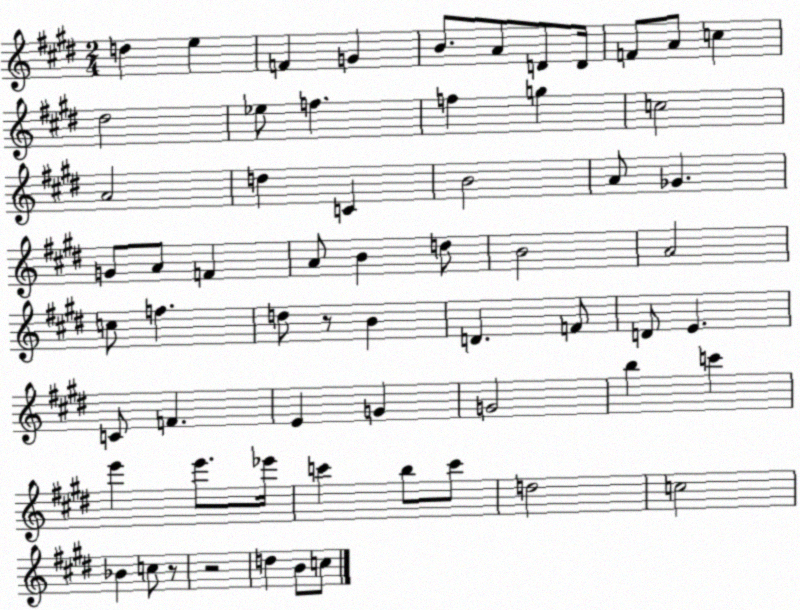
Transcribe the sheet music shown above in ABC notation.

X:1
T:
M:2/4
L:1/8
K:E
=d2 e2 | =F2 =G2 | B3/2 A =D =D/2 | =F A =c2 |
d4 | _e =f3 | =f2 =g2 | =c4 |
A4 | =d2 =C2 | B4 | A _G3 |
=G A =F2 | A B2 =d | B4 | A4 |
=c =f3 | =d z B2 | =D3 =F | =D E3 |
=C =F3 | E2 =G2 | =G4 | b2 =c'2 |
e'2 e'3/2 _e'/2 | =c'2 b =c' | =d4 | =c4 |
_B2 =c z | z4 | =d2 B =c |]